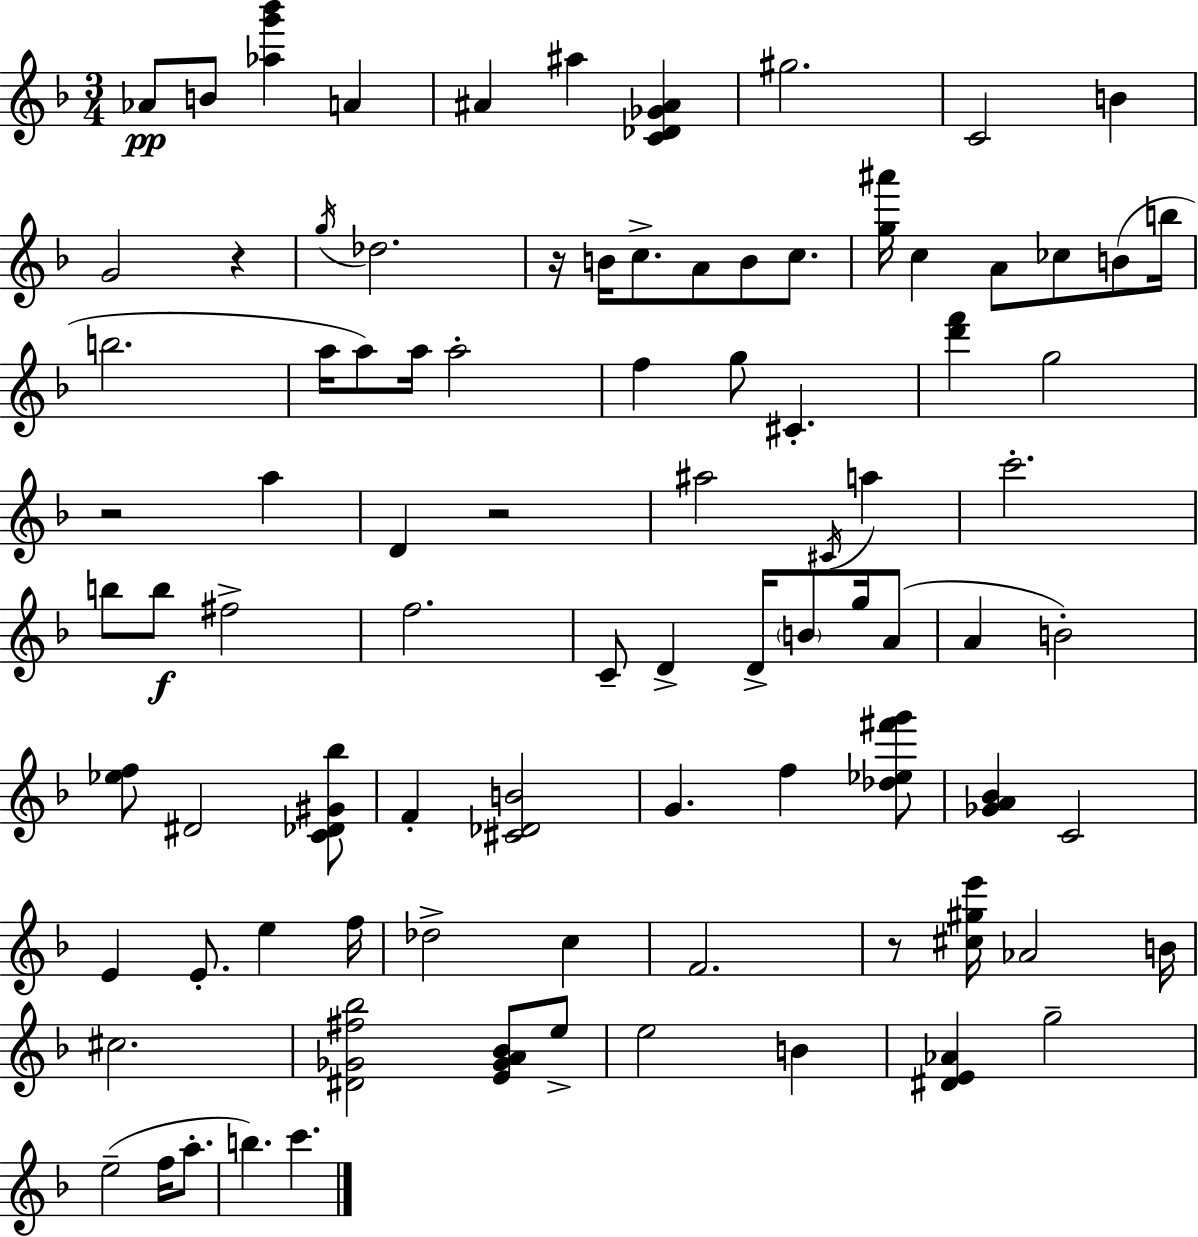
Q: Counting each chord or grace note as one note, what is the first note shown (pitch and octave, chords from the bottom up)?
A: Ab4